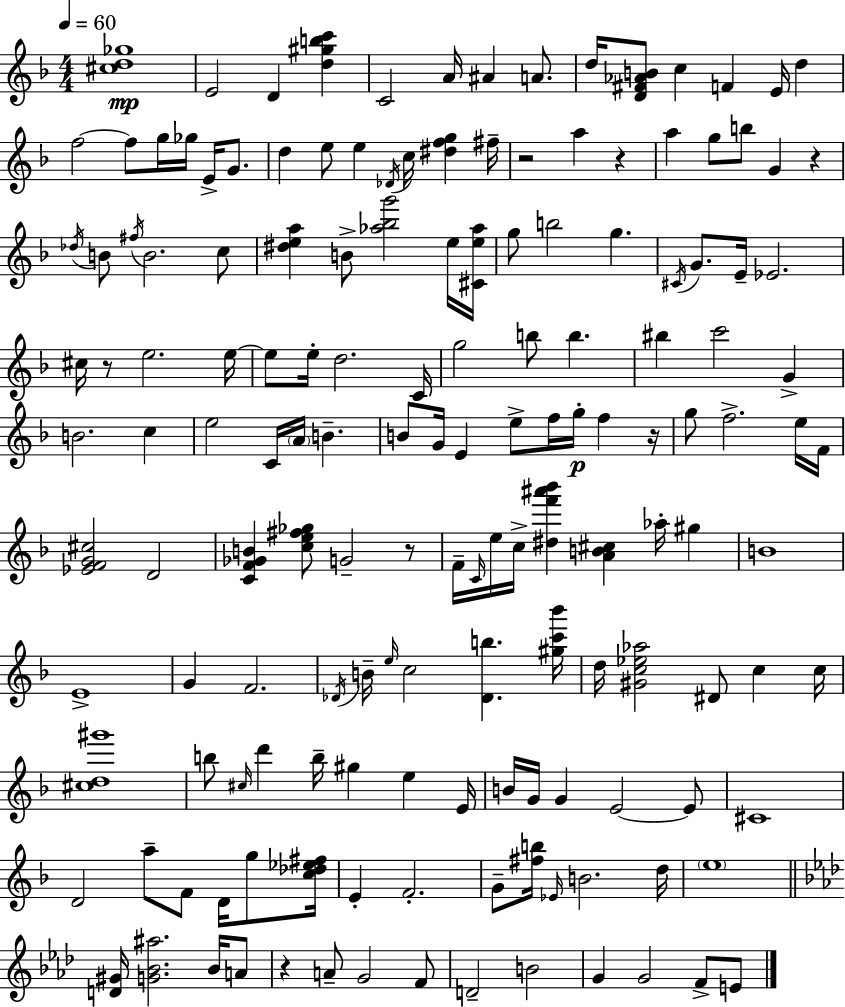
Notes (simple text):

[C#5,D5,Gb5]/w E4/h D4/q [D5,G#5,B5,C6]/q C4/h A4/s A#4/q A4/e. D5/s [D4,F#4,Ab4,B4]/e C5/q F4/q E4/s D5/q F5/h F5/e G5/s Gb5/s E4/s G4/e. D5/q E5/e E5/q {Db4/s} C5/s [D#5,F5,G5]/q F#5/s R/h A5/q R/q A5/q G5/e B5/e G4/q R/q {Db5/s} B4/e {F#5/s} B4/h. C5/e [D#5,E5,A5]/q B4/e [Ab5,Bb5,G6]/h E5/s [C#4,E5,Ab5]/s G5/e B5/h G5/q. {C#4/s} G4/e. E4/s Eb4/h. C#5/s R/e E5/h. E5/s E5/e E5/s D5/h. C4/s G5/h B5/e B5/q. B#5/q C6/h G4/q B4/h. C5/q E5/h C4/s A4/s B4/q. B4/e G4/s E4/q E5/e F5/s G5/s F5/q R/s G5/e F5/h. E5/s F4/s [Eb4,F4,G4,C#5]/h D4/h [C4,F4,Gb4,B4]/q [C5,E5,F#5,Gb5]/e G4/h R/e F4/s {C4/s} E5/s C5/s [D#5,F6,A#6,Bb6]/q [A4,B4,C#5]/q Ab5/s G#5/q B4/w E4/w G4/q F4/h. {Db4/s} B4/s {E5/s} C5/h [Db4,B5]/q. [G#5,C6,Bb6]/s D5/s [G#4,C5,Eb5,Ab5]/h D#4/e C5/q C5/s [C#5,D5,G#6]/w B5/e {C#5/s} D6/q B5/s G#5/q E5/q E4/s B4/s G4/s G4/q E4/h E4/e C#4/w D4/h A5/e F4/e D4/s G5/e [C5,Db5,Eb5,F#5]/s E4/q F4/h. G4/e [F#5,B5]/s {Eb4/s} B4/h. D5/s E5/w [D4,G#4]/s [G4,Bb4,A#5]/h. Bb4/s A4/e R/q A4/e G4/h F4/e D4/h B4/h G4/q G4/h F4/e E4/e